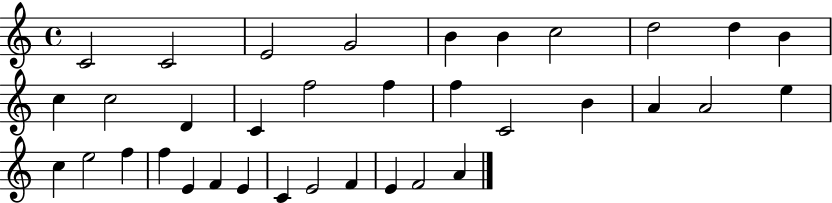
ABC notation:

X:1
T:
M:C
L:1/8
K:C
C4 C4 | E4 G4 | B2 B2 c4 | d4 d2 B2 |
c2 c4 D2 | C2 f4 f2 | f2 C4 B2 | A2 A4 e2 |
c2 e4 f2 | f2 E2 F2 E2 | C2 E4 F2 | E2 F4 A2 |]